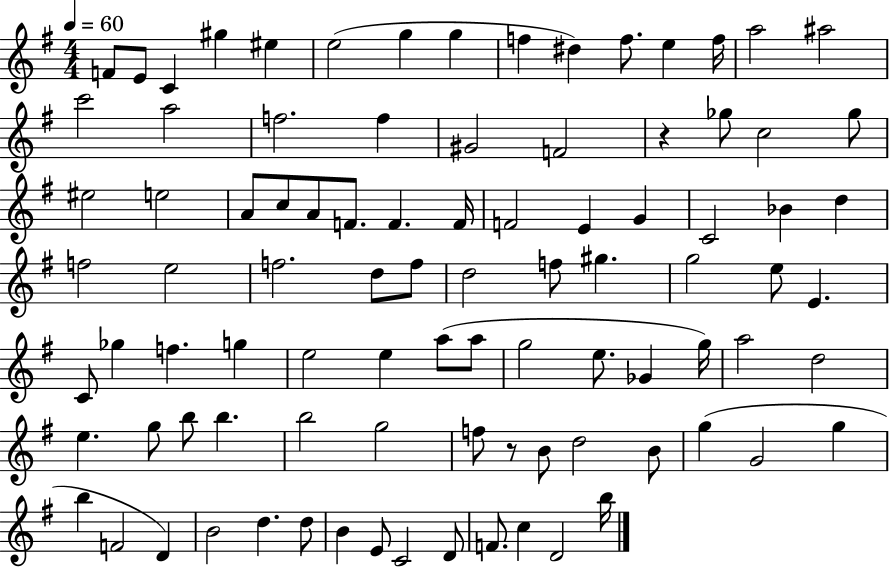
X:1
T:
M:4/4
L:1/8
Q:1/4=60
K:G
=F E C2 ^g2 ^e2 | (e4 g2 g2 | =f2 ^d2) =f3/2 e2 =f/2 | a4 ^a4 |
c'4 a4 | =f6 =f2 | ^G4 =F4 | z2 _g c4 _g |
^e4 =e4 | A c A =F3/2 =F3 =F/2 | =F4 E2 G2 | C4 _B2 d2 |
=f4 e4 | =f6 d =f | d4 =f ^g3 | g4 e E3 |
C _g2 =f3 =g2 | e4 e2 (a a | g4 e3/2 _G2 =g/2) | a4 d4 |
e3 g b b3 | b4 g4 | =f z B d4 B | (g2 G4 g2 |
b2 =F4 D2) | B4 d3 d | B2 E C4 D | =F3/2 c2 D4 b/2 |]